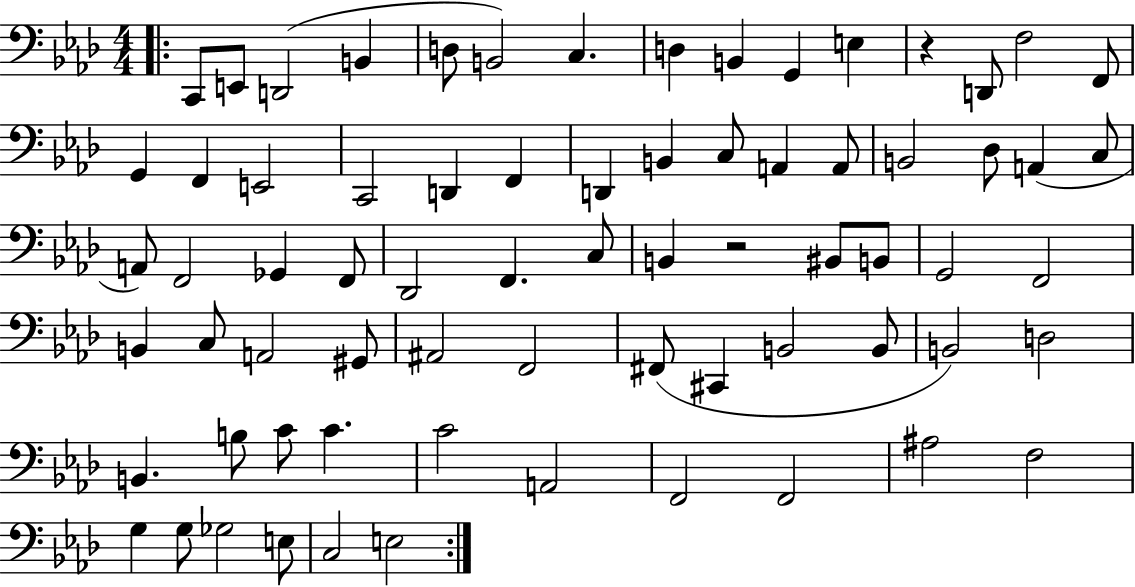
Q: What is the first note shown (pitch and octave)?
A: C2